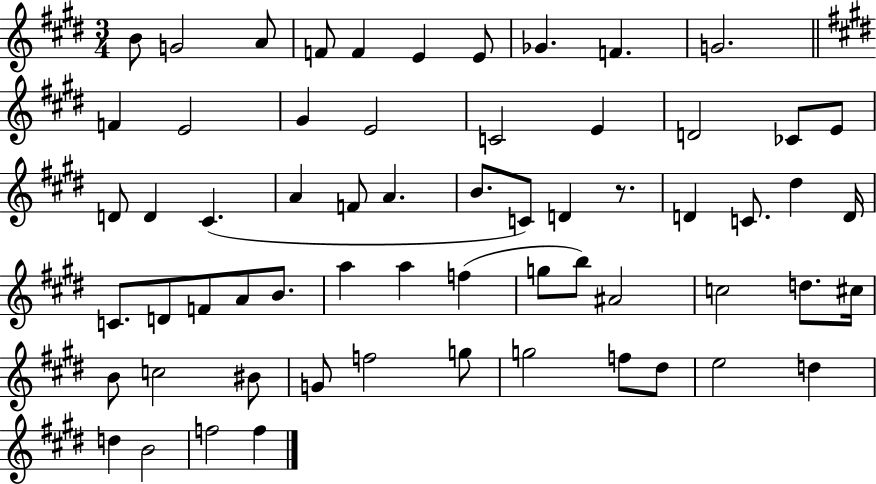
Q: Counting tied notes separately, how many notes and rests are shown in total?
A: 62